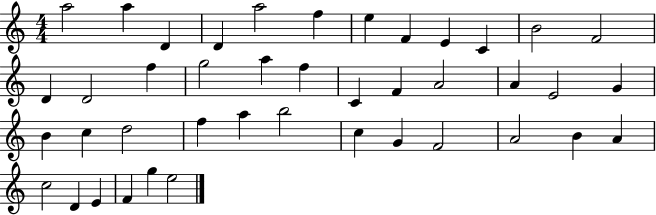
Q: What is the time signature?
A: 4/4